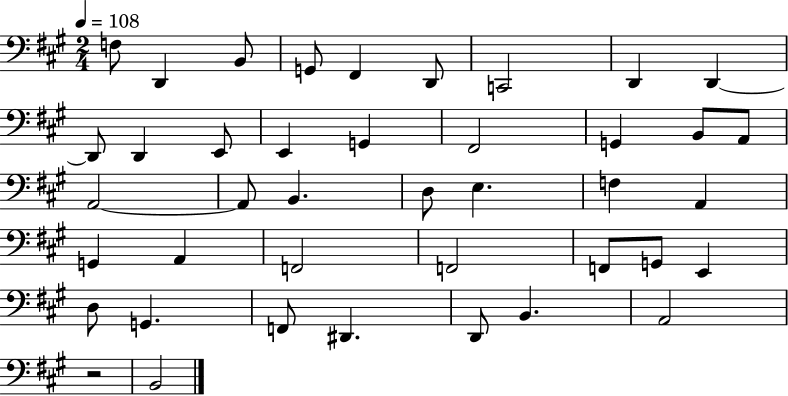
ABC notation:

X:1
T:
M:2/4
L:1/8
Q:1/4=108
K:A clef=bass
=F, D,,2 B,, | =G,, F,,2 D,, | =C,,4 | D,,2 D,,2- |
D,, D,,2 E,, | E,,2 =G,,2 | F,,4 | =G,,2 B,, A,, |
A,,4- | A,, B,,3 | D, E,3 | =F,2 A,,2 |
=G,,2 A,,2 | =F,,4 | =F,,4 | =F,, =G,, E,,2 |
D, =G,,3 | =F,, ^D,,3 | D,, B,,3 | A,,4 |
z4 | B,,4 |]